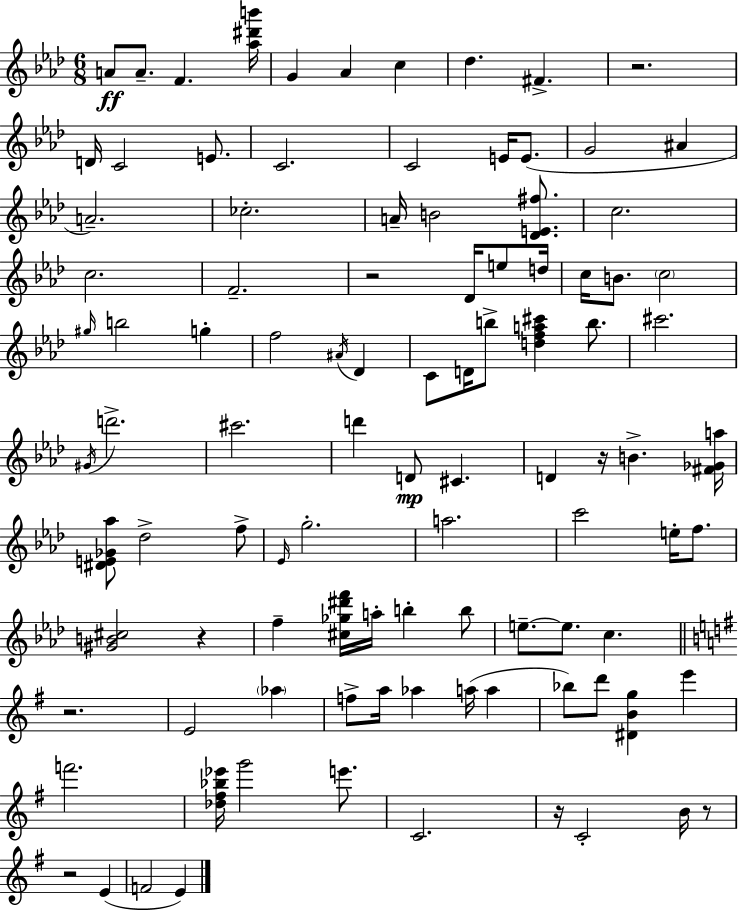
{
  \clef treble
  \numericTimeSignature
  \time 6/8
  \key aes \major
  a'8\ff a'8.-- f'4. <aes'' dis''' b'''>16 | g'4 aes'4 c''4 | des''4. fis'4.-> | r2. | \break d'16 c'2 e'8. | c'2. | c'2 e'16 e'8.( | g'2 ais'4 | \break a'2.--) | ces''2.-. | a'16-- b'2 <des' e' fis''>8. | c''2. | \break c''2. | f'2.-- | r2 des'16 e''8 d''16 | c''16 b'8. \parenthesize c''2 | \break \grace { gis''16 } b''2 g''4-. | f''2 \acciaccatura { ais'16 } des'4 | c'8 d'16 b''8-> <d'' f'' a'' cis'''>4 b''8. | cis'''2. | \break \acciaccatura { gis'16 } d'''2.-> | cis'''2. | d'''4 d'8\mp cis'4. | d'4 r16 b'4.-> <fis' ges' a''>16 | \break <dis' e' ges' aes''>8 des''2-> f''8-> | \grace { ees'16 } g''2.-. | a''2. | c'''2 e''16-. f''8. | \break <gis' b' cis''>2 r4 | f''4-- <cis'' ges'' dis''' f'''>16 a''16-. b''4-. b''8 | e''8.--~ e''8. c''4. | \bar "||" \break \key g \major r2. | e'2 \parenthesize aes''4 | f''8-> a''16 aes''4 a''16( a''4 | bes''8) d'''8 <dis' b' g''>4 e'''4 | \break f'''2. | <des'' fis'' bes'' ees'''>16 g'''2 e'''8. | c'2. | r16 c'2-. b'16 r8 | \break r2 e'4( | f'2 e'4) | \bar "|."
}